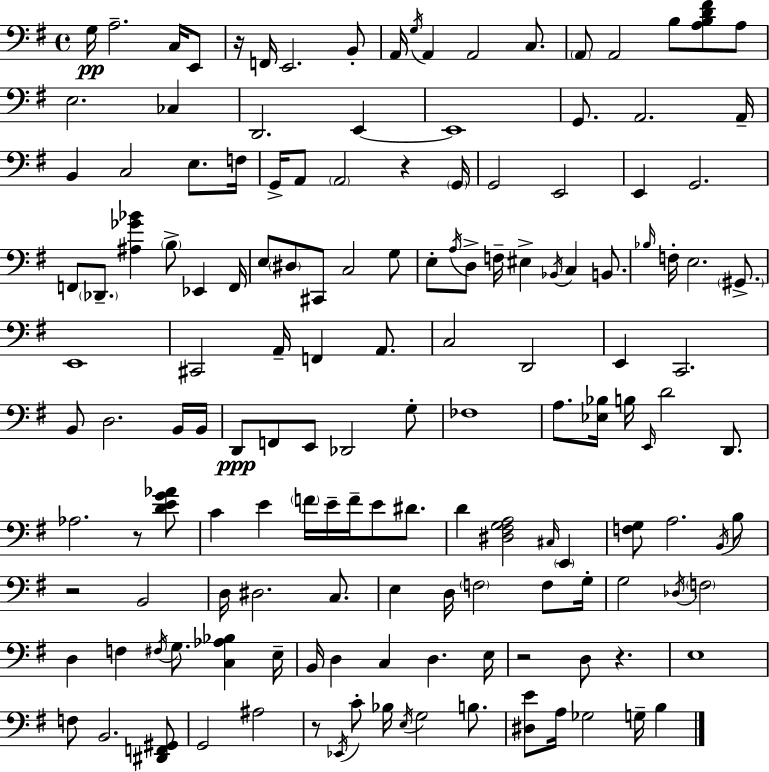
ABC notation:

X:1
T:
M:C
L:1/8
K:Em clef=bass
!pp!G,/2 !tenuto!A,6 C,/2 E,, | z/2 =F,,/2 E,,6 .B,, | A,,/2 {/G,/2} A,,2 A,,4 C,3/2 | A,, A,,4 B, [A,B,DF] A, |
E,6 _C,2 | D,,6 E,,2- | E,,8 | G,,3/2 A,,6 !tenuto!A,,/2 |
B,,2 C,4 E,3/2 =F,/2 | !accent!G,,/2 A,, A,,4 z2 G,,/2 | G,,4 E,,4 | E,,2 G,,6 |
=F,, !tenuto!_D,,3/2 [^A,_G_B]2 !accent!=B, _E,,2 =F,,/2 | E, ^D, ^C,, =C,4 G, | .E, {/A,/2} !accent!D, !tenuto!=F,/2 !accent!^E,2 {/_B,,/2} C,2 =B,,3/2 | {_B,/2} .=F,/2 E,6 !accent!^G,,3/2 |
E,,8 | ^C,,4 !tenuto!A,,/2 =F,,2 A,,3/2 | C,4 D,,4 | E,,2 C,,6 |
B,, D,6 B,,/2 B,,/2 | !ppp!D,, =F,, E,, _D,,4 .G, | _F,8 | A,3/2 [_E,_B,]/2 =B,/2 {=E,,/2} D4 D,,3/2 |
_A,6 z [DEG_A] | C2 E2 =F/2 !tenuto!E/2 !tenuto!=F/2 E ^D3/2 | D2 [^D,F,G,A,]4 {^C,/2} E,,2 | [=F,G,] A,6 {/B,,/2} B, |
z4 B,,4 | D,/2 ^D,6 C,3/2 | E,2 D,/2 =F,4 =F, .G,/2 | G,4 {/_D,/2} =F,4 |
D,2 =F,2 {/^F,/2} G,3/2 [C,_A,_B,]2 !tenuto!E,/2 | B,,/2 D,2 C,2 D,3 E,/2 | z4 D, z3 | E,8 |
=F, B,,6 [^D,,=F,,^G,,] | G,,4 ^A,4 | z {/_E,,/2} .C _B,/2 {/=E,/2} G,4 =B,3/2 | [^D,E] A,/2 _G,4 !tenuto!=G,/2 B,2 |]